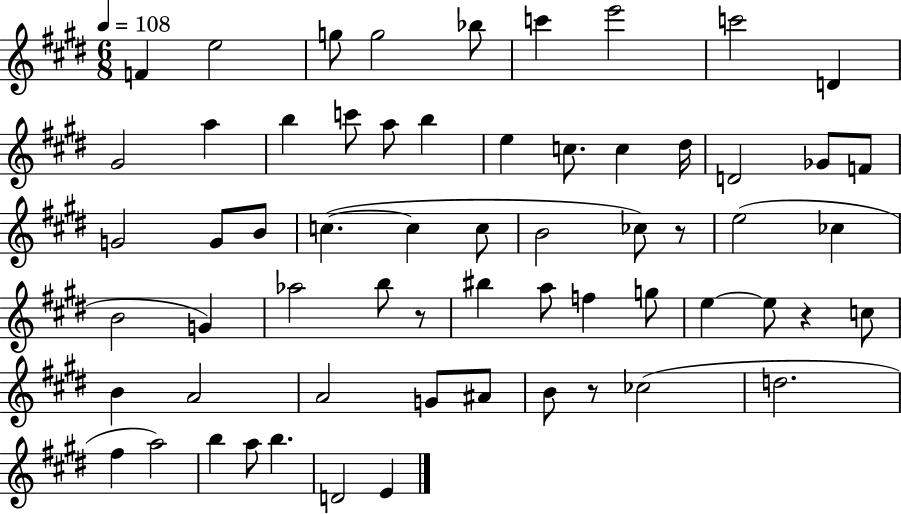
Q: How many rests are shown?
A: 4